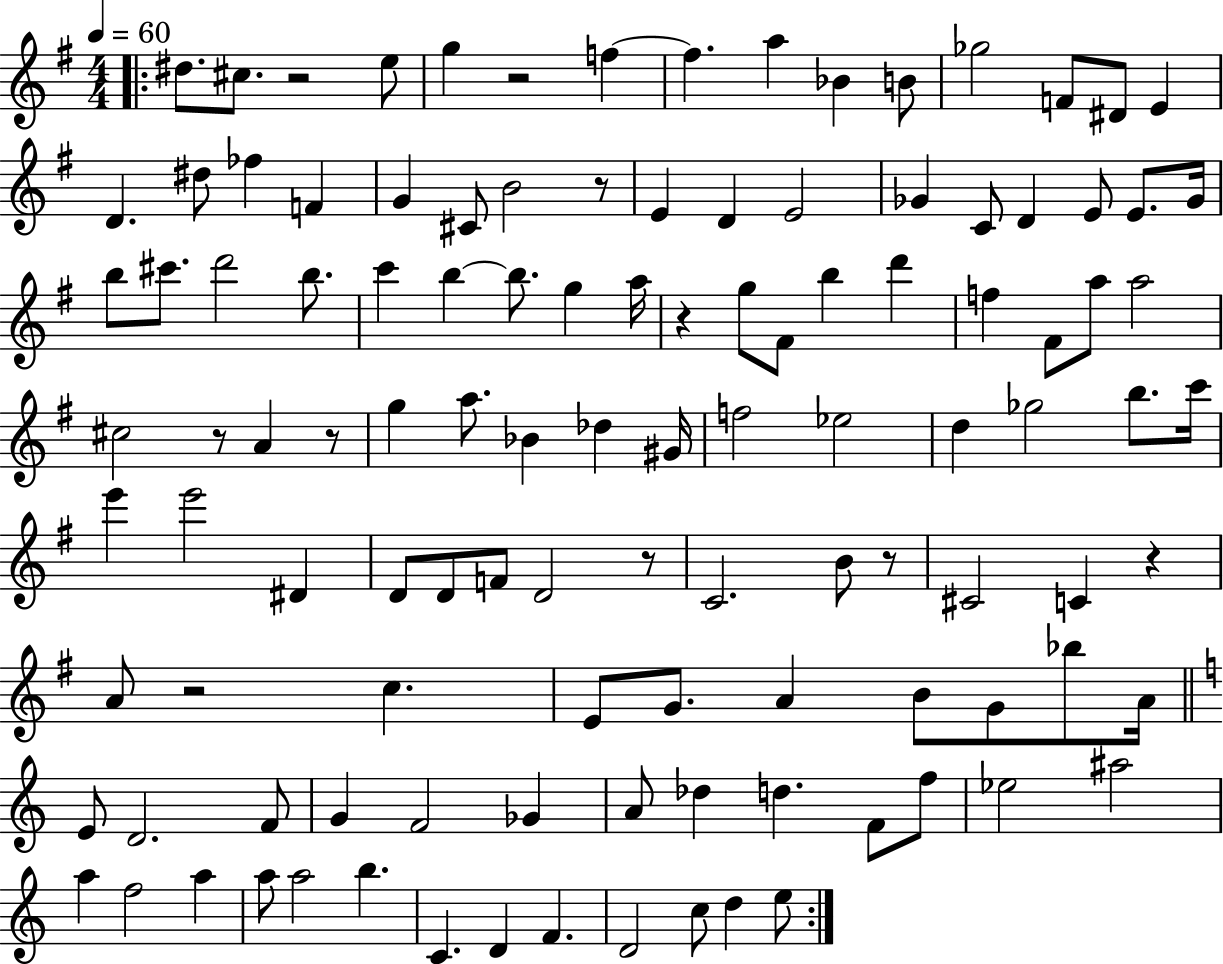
{
  \clef treble
  \numericTimeSignature
  \time 4/4
  \key g \major
  \tempo 4 = 60
  \repeat volta 2 { \bar ".|:" dis''8. cis''8. r2 e''8 | g''4 r2 f''4~ | f''4. a''4 bes'4 b'8 | ges''2 f'8 dis'8 e'4 | \break d'4. dis''8 fes''4 f'4 | g'4 cis'8 b'2 r8 | e'4 d'4 e'2 | ges'4 c'8 d'4 e'8 e'8. ges'16 | \break b''8 cis'''8. d'''2 b''8. | c'''4 b''4~ b''8. g''4 a''16 | r4 g''8 fis'8 b''4 d'''4 | f''4 fis'8 a''8 a''2 | \break cis''2 r8 a'4 r8 | g''4 a''8. bes'4 des''4 gis'16 | f''2 ees''2 | d''4 ges''2 b''8. c'''16 | \break e'''4 e'''2 dis'4 | d'8 d'8 f'8 d'2 r8 | c'2. b'8 r8 | cis'2 c'4 r4 | \break a'8 r2 c''4. | e'8 g'8. a'4 b'8 g'8 bes''8 a'16 | \bar "||" \break \key c \major e'8 d'2. f'8 | g'4 f'2 ges'4 | a'8 des''4 d''4. f'8 f''8 | ees''2 ais''2 | \break a''4 f''2 a''4 | a''8 a''2 b''4. | c'4. d'4 f'4. | d'2 c''8 d''4 e''8 | \break }
}